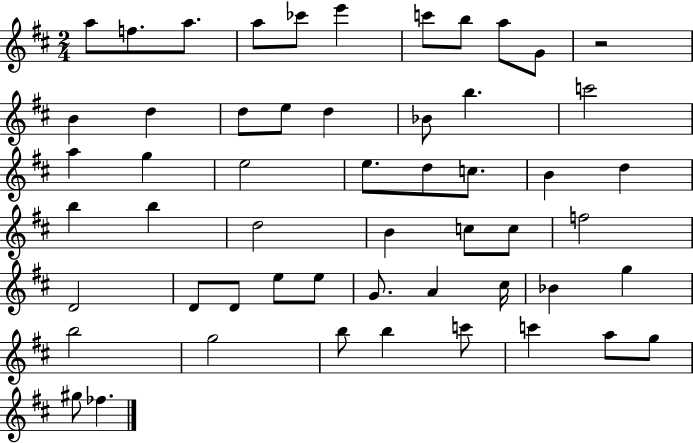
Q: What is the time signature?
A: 2/4